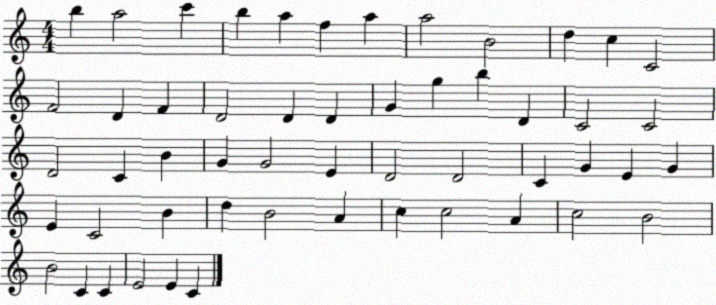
X:1
T:
M:4/4
L:1/8
K:C
b2 a4 c'2 | b2 a2 f2 a2 | a4 B4 | d2 c2 C4 |
F4 D2 F2 | D4 D2 D2 | G2 g2 b2 D2 | C4 C4 |
D4 C2 B2 | G2 G4 E2 | D4 D4 | C2 G2 E2 G2 |
E2 C4 B2 | d2 B4 A2 | c2 c4 A2 | c4 B4 |
B4 C2 C2 | E4 E2 C2 |]